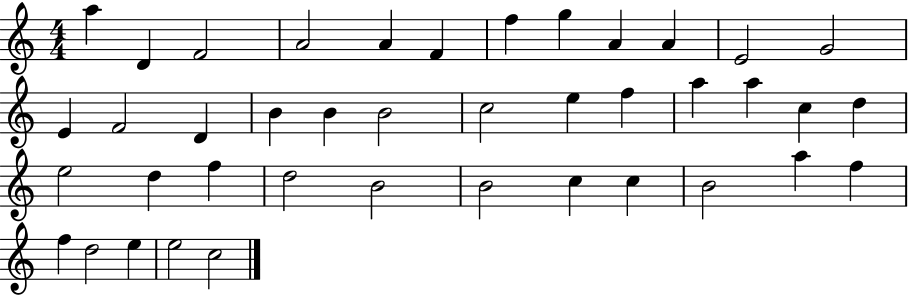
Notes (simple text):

A5/q D4/q F4/h A4/h A4/q F4/q F5/q G5/q A4/q A4/q E4/h G4/h E4/q F4/h D4/q B4/q B4/q B4/h C5/h E5/q F5/q A5/q A5/q C5/q D5/q E5/h D5/q F5/q D5/h B4/h B4/h C5/q C5/q B4/h A5/q F5/q F5/q D5/h E5/q E5/h C5/h